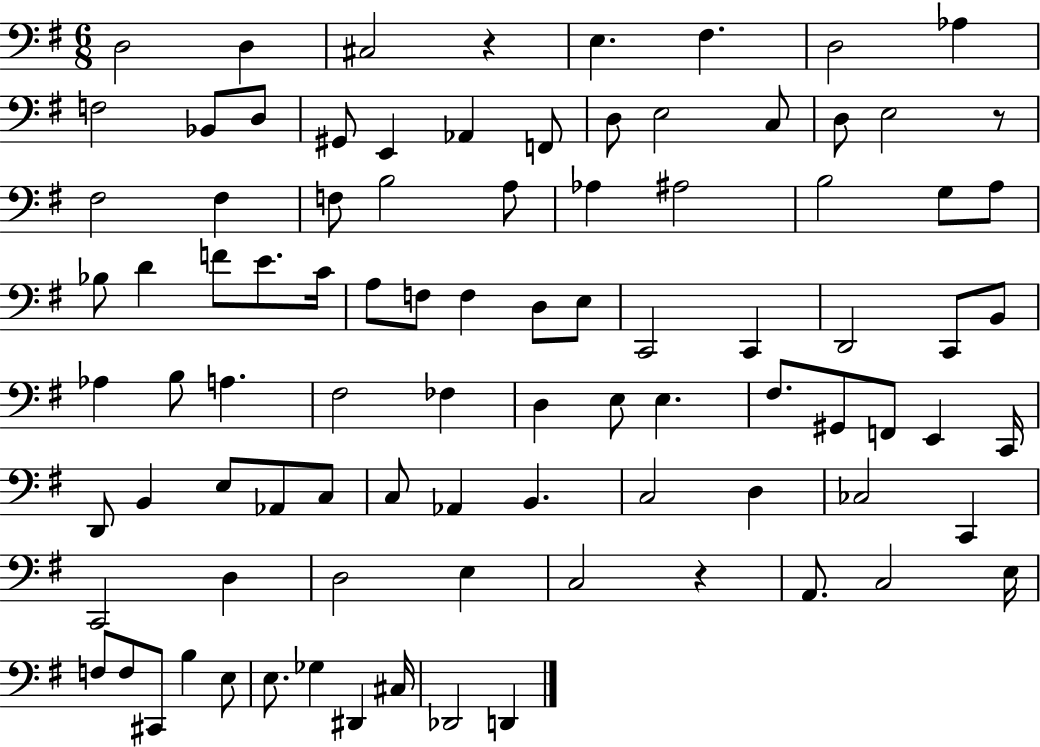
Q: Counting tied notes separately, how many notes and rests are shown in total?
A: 91